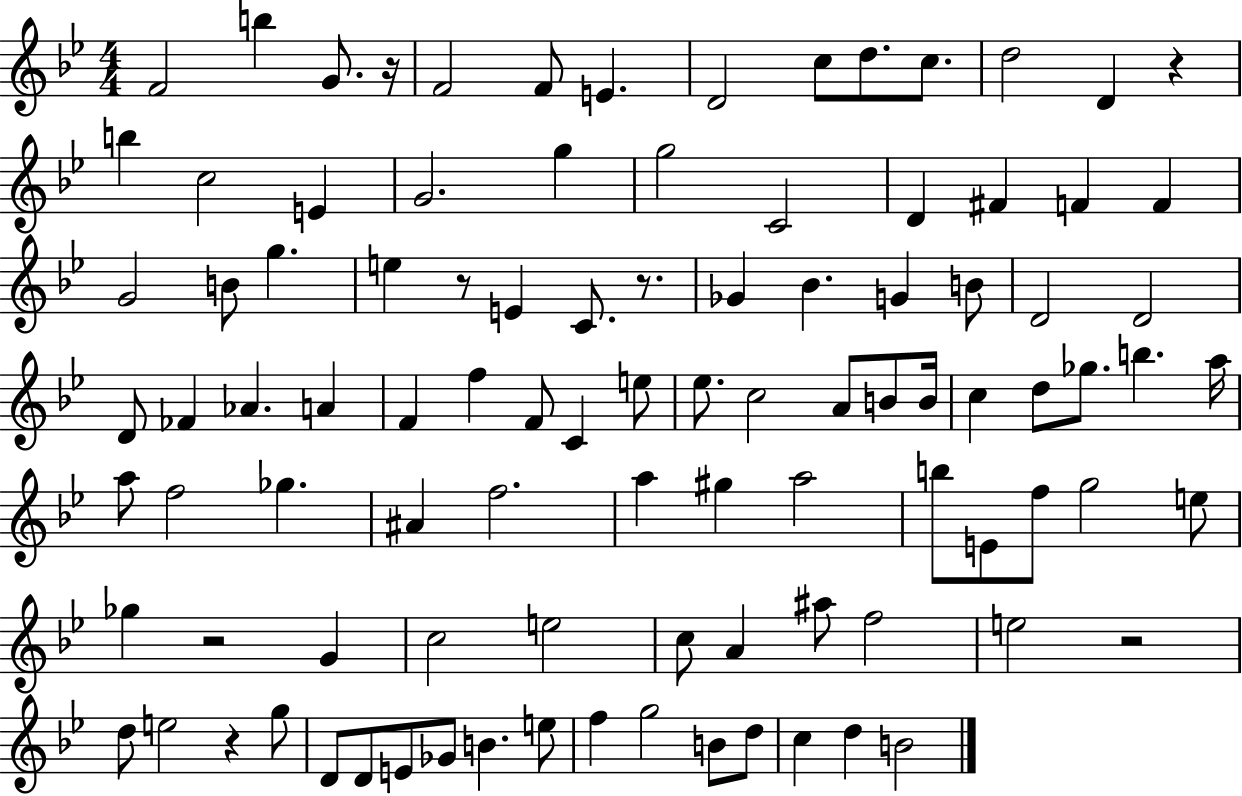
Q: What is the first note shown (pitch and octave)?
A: F4